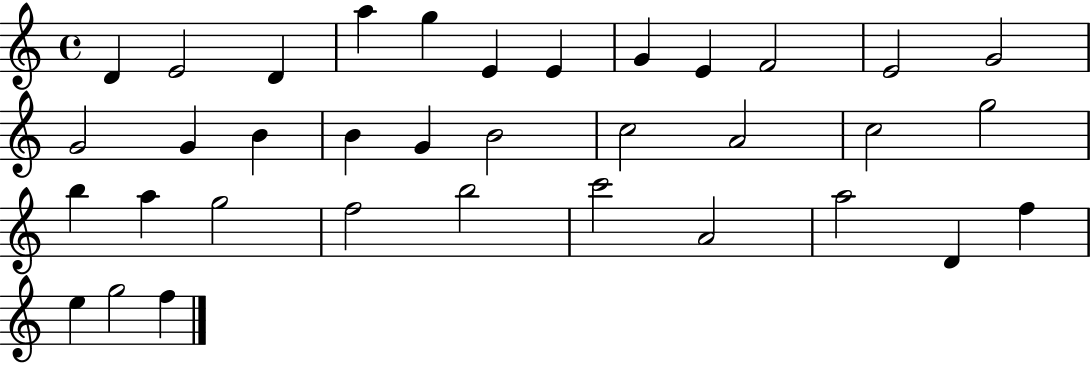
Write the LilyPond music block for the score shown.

{
  \clef treble
  \time 4/4
  \defaultTimeSignature
  \key c \major
  d'4 e'2 d'4 | a''4 g''4 e'4 e'4 | g'4 e'4 f'2 | e'2 g'2 | \break g'2 g'4 b'4 | b'4 g'4 b'2 | c''2 a'2 | c''2 g''2 | \break b''4 a''4 g''2 | f''2 b''2 | c'''2 a'2 | a''2 d'4 f''4 | \break e''4 g''2 f''4 | \bar "|."
}